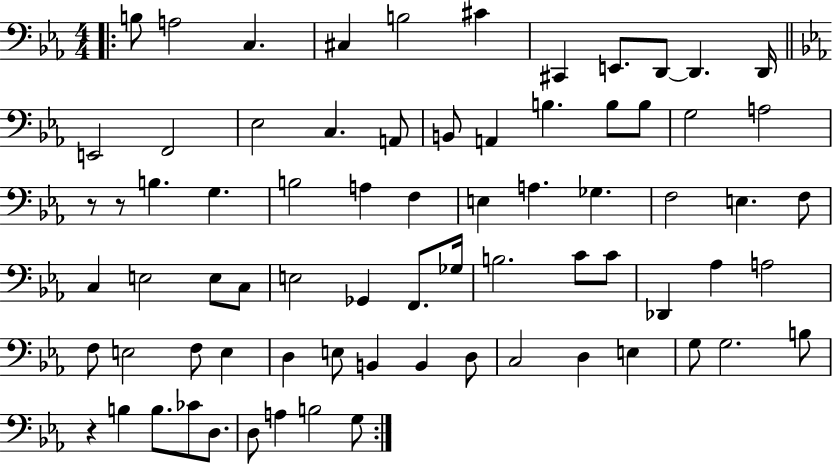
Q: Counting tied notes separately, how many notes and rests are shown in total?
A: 74